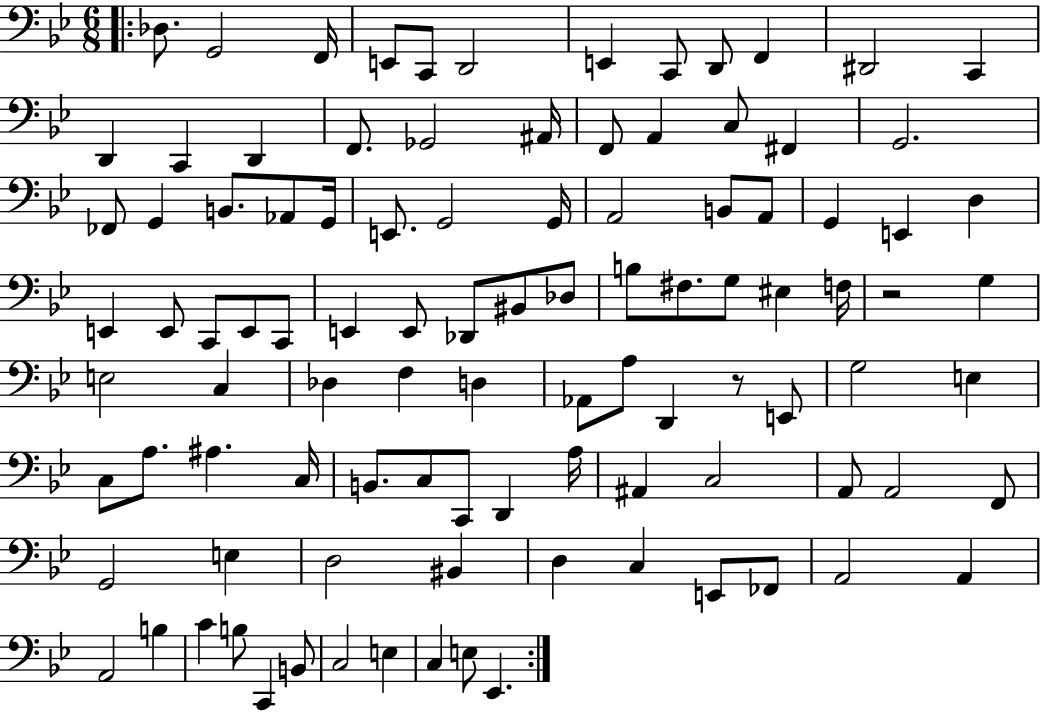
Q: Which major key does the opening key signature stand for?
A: Bb major